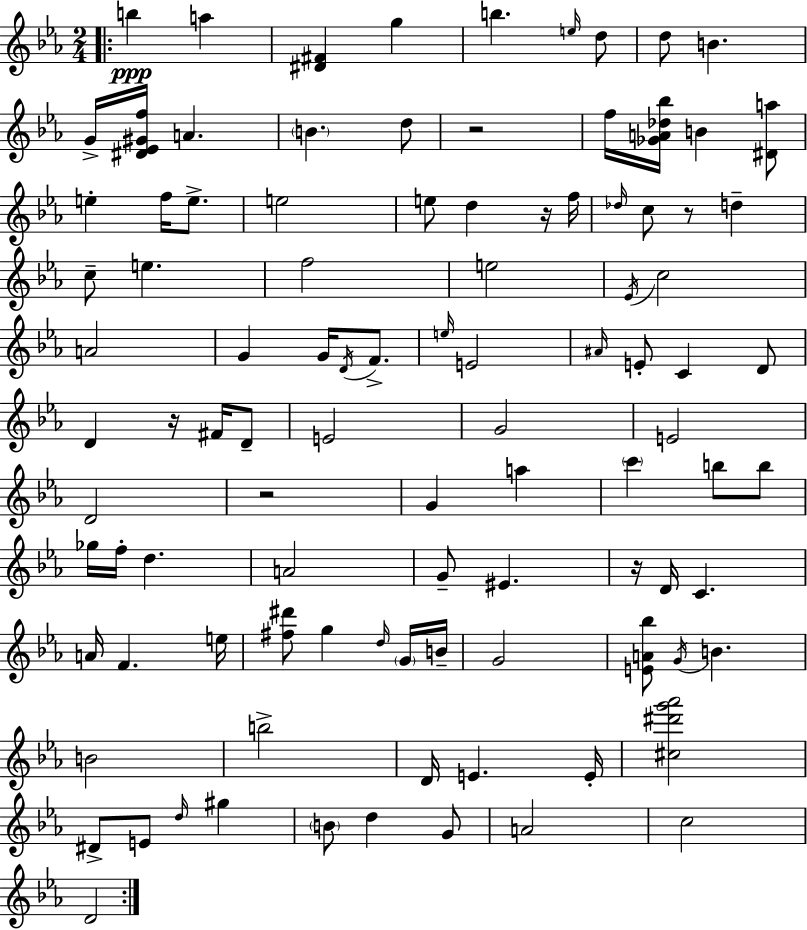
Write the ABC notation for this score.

X:1
T:
M:2/4
L:1/8
K:Eb
|: !ppp!=b2 =a2 | [^D^F]2 g2 | =b3 {=e/2} d | d =B3 |
!accent!G/2 [^DE^Gf]/2 =A3 | =B3 d | z4 | f/2 [_G=A_db]/2 =B2 [^D=a] |
.=e2 f/2 !accent!=e3/2 | =e4 | =e d2 z/2 f/2 | {_d/2} c z !tenuto!=d2 |
!tenuto!c =e3 | f4 | =e4 | {/E/2} c4 |
=A4 | G2 G/2 {/D/2} !accent!F3/2 | {=e/2} =E4 | {^A/2} .=E C2 D |
D2 z/2 ^F/2 !tenuto!D | =E4 | G4 | =E4 |
D4 | z4 | G2 =a2 | c'2 =b =b |
_g/2 .f/2 d3 | =A4 | !tenuto!G ^E3 | z/2 D/2 C3 |
=A/2 F3 =e/2 | [^f^d'] g2 {=d/2} G/2 !tenuto!=B/2 | G4 | [=E=Ab] {/G/2} =B3 |
=B4 | !accent!=b4 | D/2 =E3 .=E/2 | [^c^d'g'a']4 |
!accent!^D =E {=d/2} ^g2 | =B d2 G | =A4 | c4 |
D4 :|